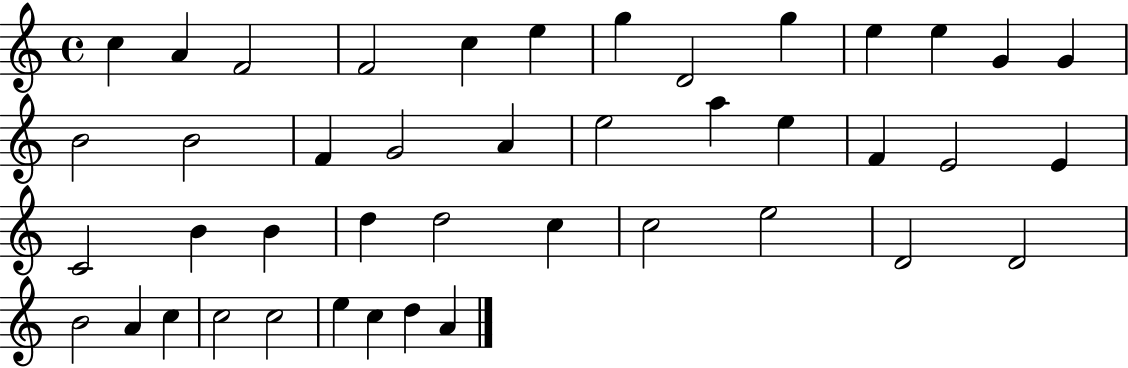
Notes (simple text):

C5/q A4/q F4/h F4/h C5/q E5/q G5/q D4/h G5/q E5/q E5/q G4/q G4/q B4/h B4/h F4/q G4/h A4/q E5/h A5/q E5/q F4/q E4/h E4/q C4/h B4/q B4/q D5/q D5/h C5/q C5/h E5/h D4/h D4/h B4/h A4/q C5/q C5/h C5/h E5/q C5/q D5/q A4/q